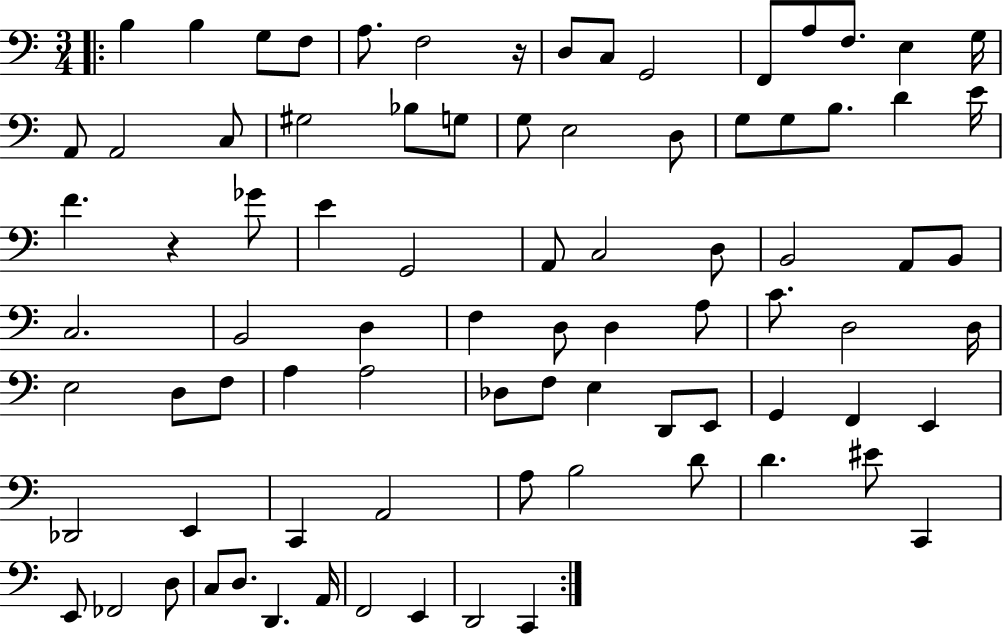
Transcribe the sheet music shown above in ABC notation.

X:1
T:
M:3/4
L:1/8
K:C clef=bass
|: B,2 B,2 G, F, | A,3/2 F,4 z/2 | D, C, G,,4 | F,, A, F,3/2 E,2 G,/2 |
A,, A,,4 C, | ^G,4 _B, =G, | G, E,4 D, | G, G, B,3/2 D2 E/2 |
F3 z2 _G | E2 G,,4 | A,, C,4 D, | B,,4 A,, B,, |
C,6 | B,,4 D,2 | F,2 D, D,2 A, | C3/2 D,4 D,/2 |
E,4 D, F, | A,2 A,4 | _D, F, E,2 =D,, E,, | G,,2 F,,2 E,,2 |
_D,,4 E,,2 | C,,2 A,,4 | A, B,4 D | D3 ^E C,,2 |
E,, _F,,4 D, | C, D,3/2 D,,3 A,,/2 | F,,4 E,,2 | D,,4 C,,2 :|